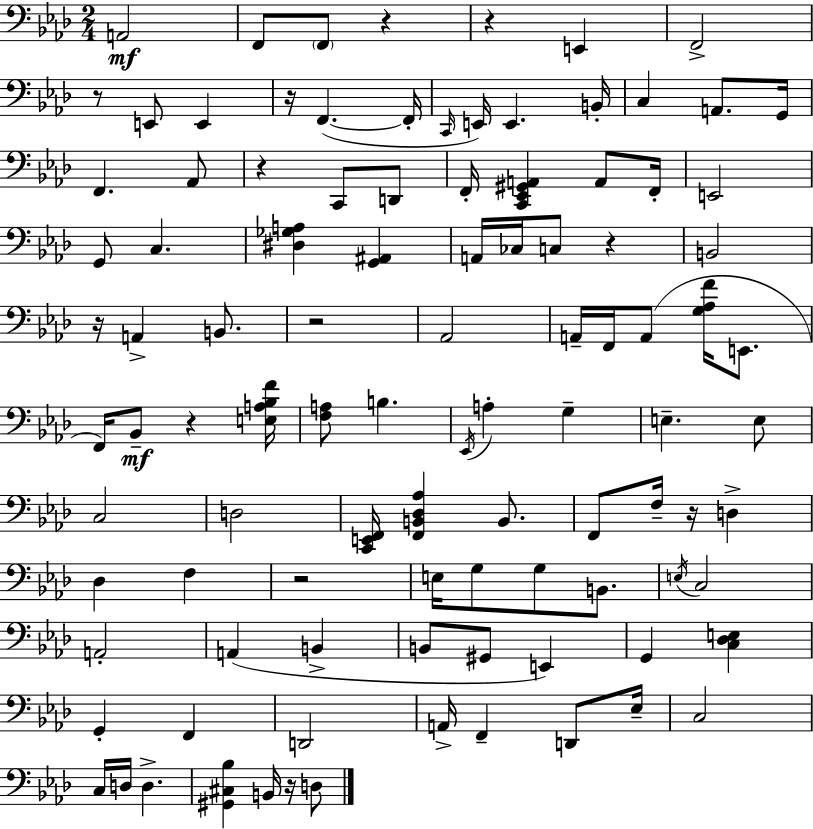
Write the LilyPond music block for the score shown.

{
  \clef bass
  \numericTimeSignature
  \time 2/4
  \key f \minor
  a,2\mf | f,8 \parenthesize f,8 r4 | r4 e,4 | f,2-> | \break r8 e,8 e,4 | r16 f,4.~( f,16-. | \grace { c,16 } e,16) e,4. b,16-. | c4 a,8. g,16 | \break f,4. aes,8 | r4 c,8 d,8 | f,16-. <c, ees, gis, a,>4 a,8 f,16-. | e,2 | \break g,8 c4. | <dis ges a>4 <g, ais,>4 | a,16 ces16 c8 r4 | b,2 | \break r16 a,4-> b,8. | r2 | aes,2 | a,16-- f,16 a,8( <g aes f'>16 e,8. | \break f,16) bes,8--\mf r4 <e a bes f'>16 | <f a>8 b4. | \acciaccatura { ees,16 } a4-. g4-- | e4.-- e8 | \break c2 | d2 | <c, e, f,>16 <f, b, des aes>4 b,8. | f,8 f16-- r16 d4-> | \break des4 f4 | r2 | e16 g8 g8 b,8. | \acciaccatura { e16 } c2 | \break a,2-. | a,4( b,4-> | b,8 gis,8 e,4) | g,4 <c des e>4 | \break g,4-. f,4 | d,2 | a,16-> f,4-- d,8 ees16-- | c2 | \break c16 d16 d4.-> | <gis, cis bes>4 b,16 r16 d8 | \bar "|."
}